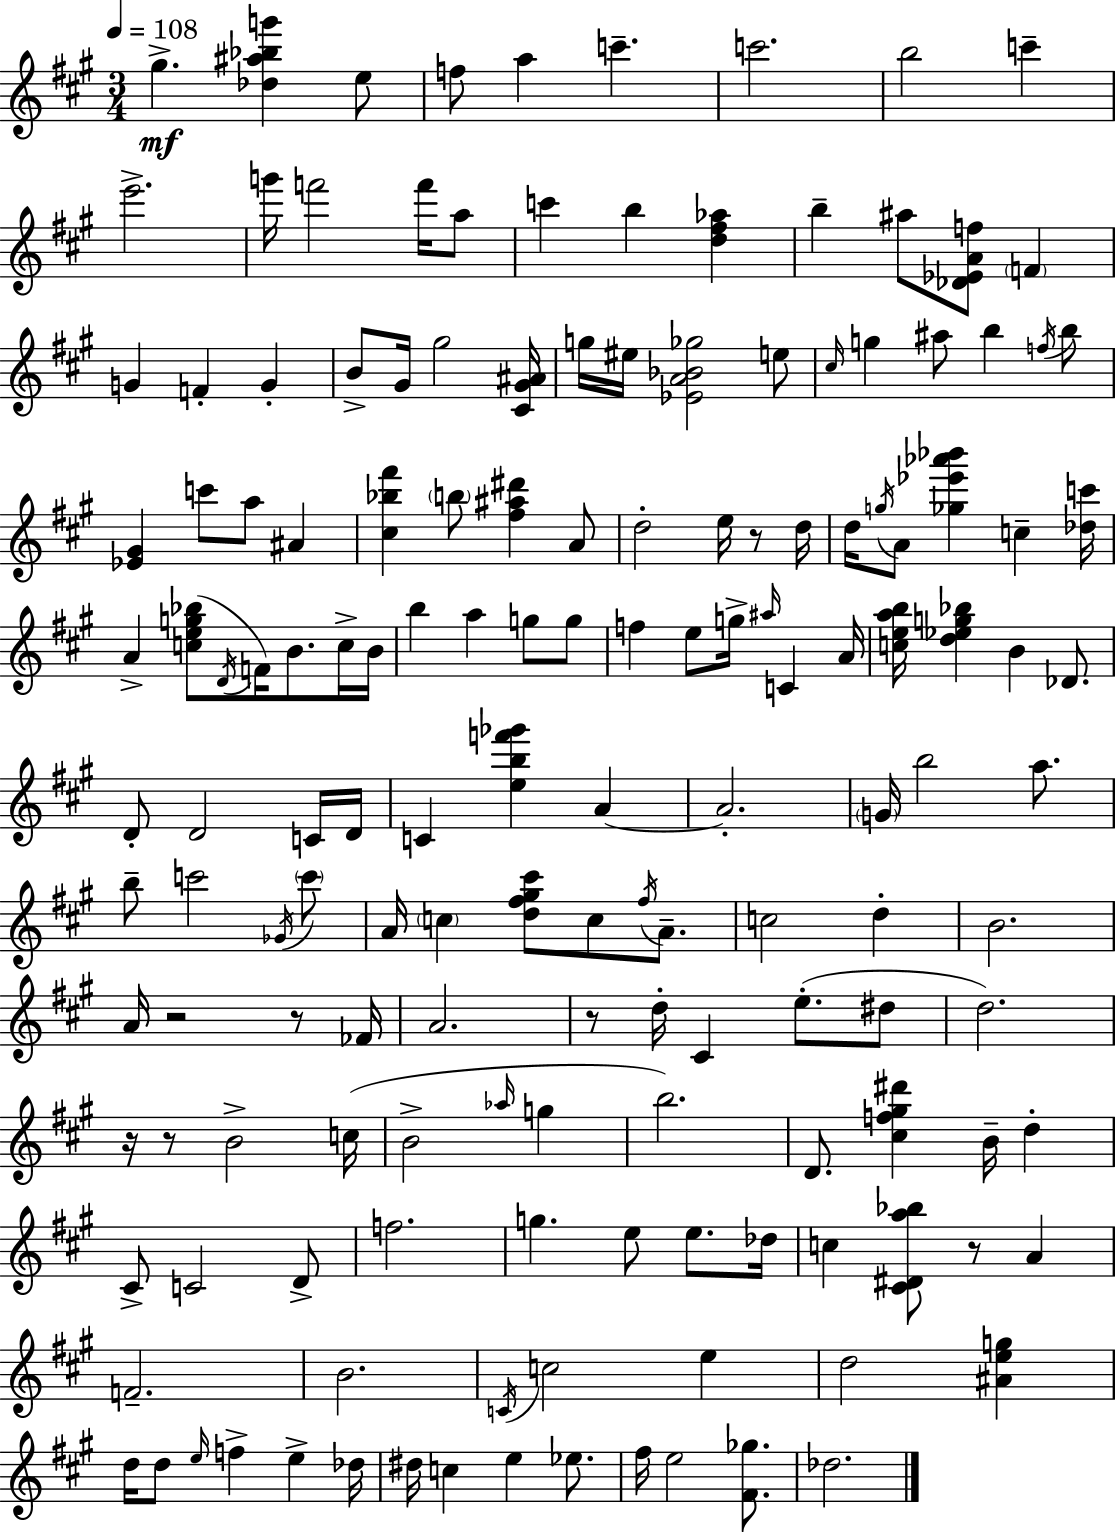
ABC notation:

X:1
T:
M:3/4
L:1/8
Q:1/4=108
K:A
!mf!!accent!g3 [_d^a_b=g']2 e | =f a2 !tenuto!=c'3 | =c'6 | b4 !tenuto!=c'2 |
!accent!e'6 | =g'/2 =f'4 =f'/2 a | =c'2 b2 [df_a]2 | !tenuto!b2 ^a [_D_E=A=f] =F2 |
=G2 .=F2 .=G2 | !accent!B G/2 g4 [CG^A]/2 | =g/2 ^e/2 [_EA_B_g]4 =e | {c/2} =g2 ^a b2 {/=f/2} b |
[_EG]2 =c' a ^A2 | [c_bf']2 =b [f^a^d']2 =A | .d4 e/2 z d/2 | d/2 {/=g/2} A [_g_e'_a'_b']2 !tenuto!=c2 [_d=c']/2 |
!accent!A2 ([=ce=g_b] {/D/2} =F/2) =B3/2 !accent!=c/2 =B/2 | b2 a2 =g =g | =f2 e !accent!=g/2 {^a/2} =C2 =A/2 | [=ceab]/2 [d_e=g_b]2 =B2 _D3/2 |
.D D4 =C/2 D/2 | =C2 [eb=f'_g']2 A2- | .A6 | =G/2 b4 a3/2 |
!tenuto!b =c'4 {/_G/2} =c' | A/2 =c2 [dfg^c'] =c {/f/2} !tenuto!A3/2 | =c4 .d2 | B6 |
A/2 z4 z _F/2 | A6 | z .d/2 C2 (.e3/2 ^d | d6) |
z/2 z !accent!B4 (=c/2 | !accent!B4 {_a/2} =g2 | b6) | D3/2 [c=fg^d']2 !tenuto!B/2 .=d2 |
!accent!C =C4 !accent!D | =f6 | =g3 e e3/2 _d/2 | =c2 [^C^Da_b] z A2 |
!tenuto!=F6 | B6 | {/=C/2} =c4 e2 | d4 [^Ae=g]2 |
d/2 d {e/2} !accent!=f2 !accent!e2 _d/2 | ^d/2 =c2 e2 _e3/2 | f/2 e4 [F_g]3/2 | _d6 |]